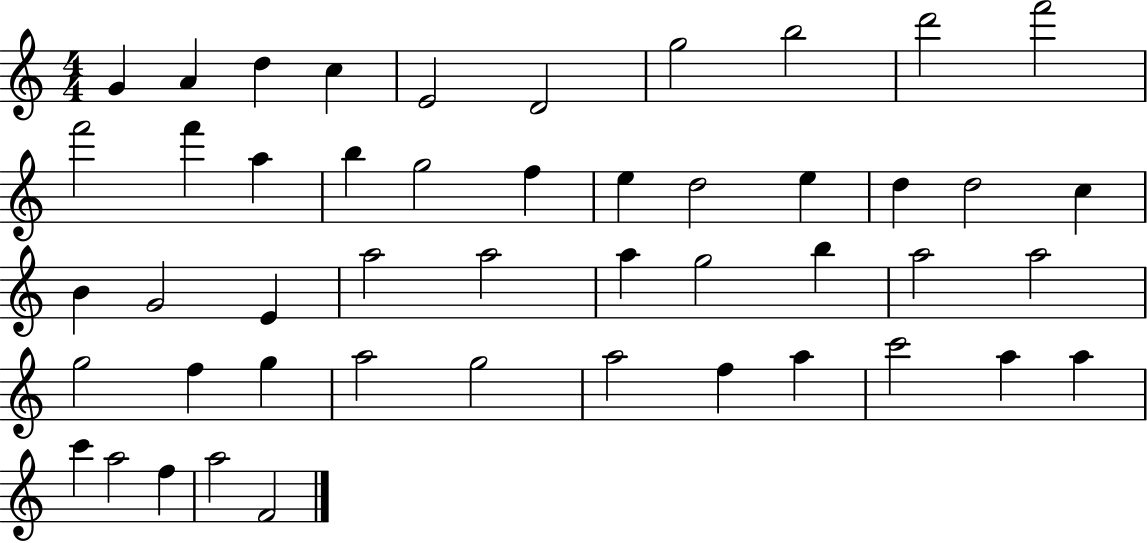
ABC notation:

X:1
T:
M:4/4
L:1/8
K:C
G2 A2 d2 c2 | E4 D4 | g4 b4 | d'4 f'4 |
f'4 f'2 a2 | b2 g4 f2 | e2 d4 e2 | d2 d4 c2 |
B2 G4 E2 | a4 a4 | a2 g4 b2 | a4 a4 |
g4 f2 g2 | a4 g4 | a4 f2 a2 | c'4 a2 a2 |
c'2 a4 f2 | a4 F4 |]